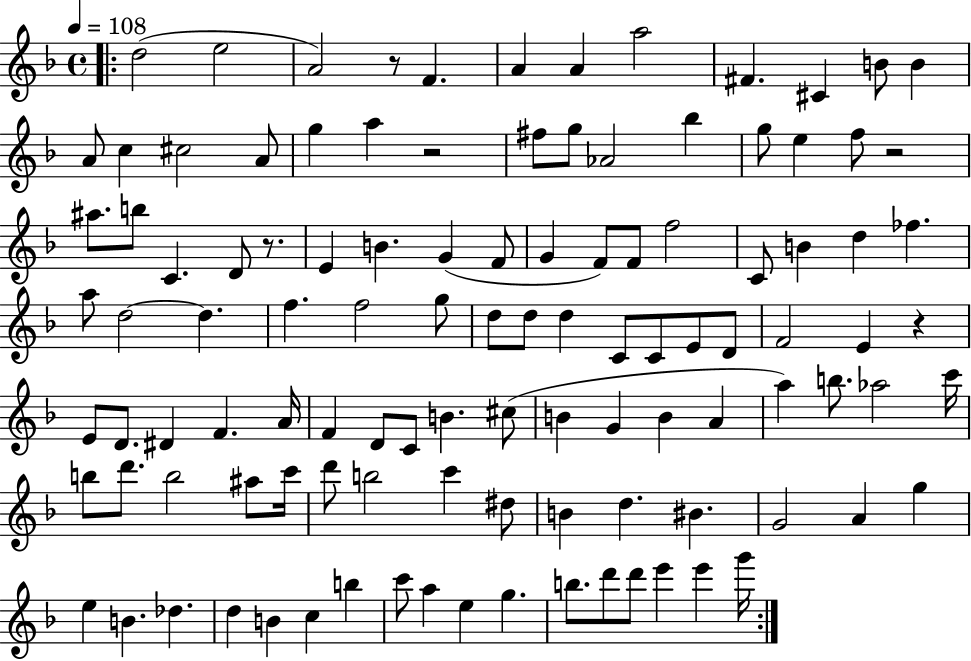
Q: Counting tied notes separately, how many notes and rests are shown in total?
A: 110